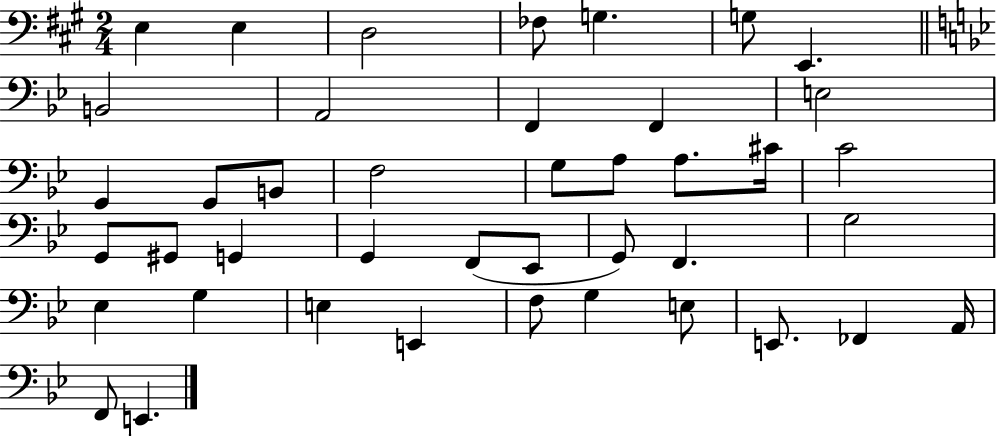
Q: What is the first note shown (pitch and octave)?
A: E3